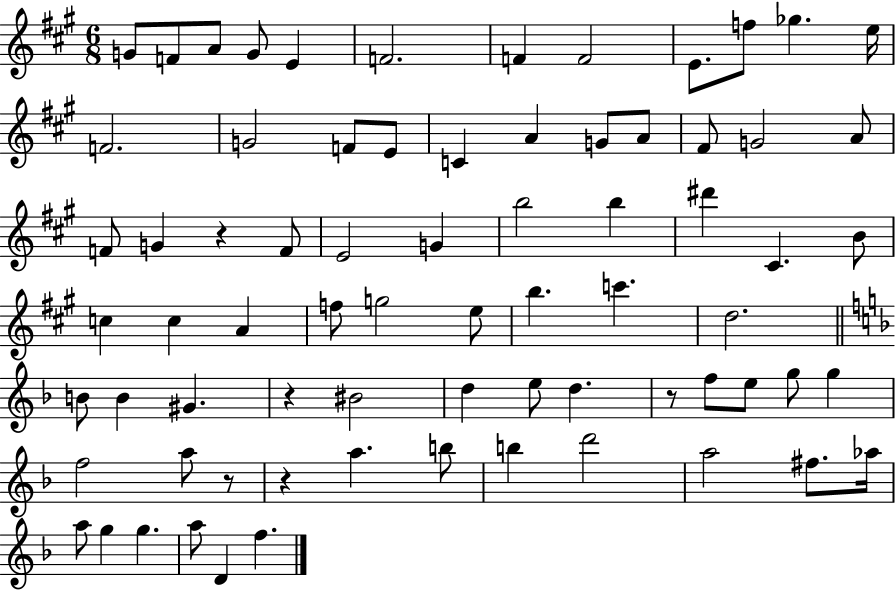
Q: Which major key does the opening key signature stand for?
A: A major